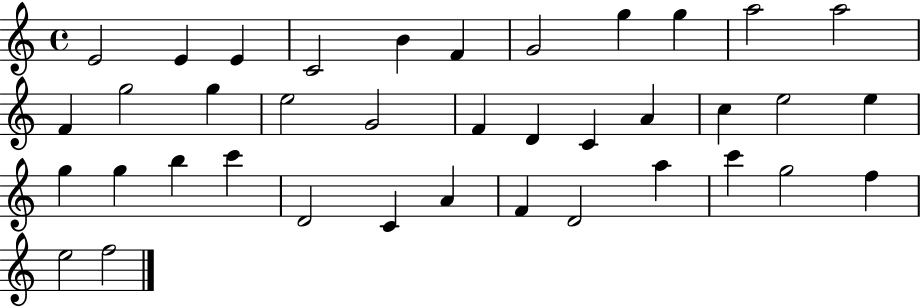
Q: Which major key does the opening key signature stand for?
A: C major